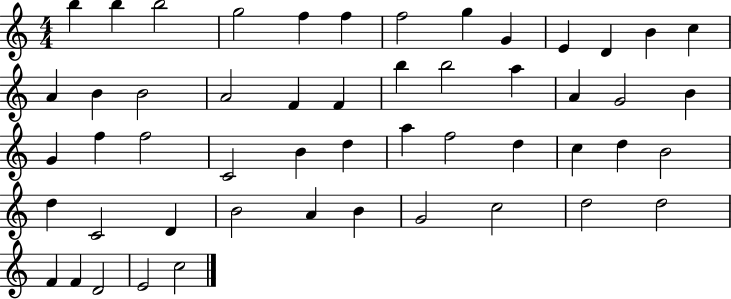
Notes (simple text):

B5/q B5/q B5/h G5/h F5/q F5/q F5/h G5/q G4/q E4/q D4/q B4/q C5/q A4/q B4/q B4/h A4/h F4/q F4/q B5/q B5/h A5/q A4/q G4/h B4/q G4/q F5/q F5/h C4/h B4/q D5/q A5/q F5/h D5/q C5/q D5/q B4/h D5/q C4/h D4/q B4/h A4/q B4/q G4/h C5/h D5/h D5/h F4/q F4/q D4/h E4/h C5/h